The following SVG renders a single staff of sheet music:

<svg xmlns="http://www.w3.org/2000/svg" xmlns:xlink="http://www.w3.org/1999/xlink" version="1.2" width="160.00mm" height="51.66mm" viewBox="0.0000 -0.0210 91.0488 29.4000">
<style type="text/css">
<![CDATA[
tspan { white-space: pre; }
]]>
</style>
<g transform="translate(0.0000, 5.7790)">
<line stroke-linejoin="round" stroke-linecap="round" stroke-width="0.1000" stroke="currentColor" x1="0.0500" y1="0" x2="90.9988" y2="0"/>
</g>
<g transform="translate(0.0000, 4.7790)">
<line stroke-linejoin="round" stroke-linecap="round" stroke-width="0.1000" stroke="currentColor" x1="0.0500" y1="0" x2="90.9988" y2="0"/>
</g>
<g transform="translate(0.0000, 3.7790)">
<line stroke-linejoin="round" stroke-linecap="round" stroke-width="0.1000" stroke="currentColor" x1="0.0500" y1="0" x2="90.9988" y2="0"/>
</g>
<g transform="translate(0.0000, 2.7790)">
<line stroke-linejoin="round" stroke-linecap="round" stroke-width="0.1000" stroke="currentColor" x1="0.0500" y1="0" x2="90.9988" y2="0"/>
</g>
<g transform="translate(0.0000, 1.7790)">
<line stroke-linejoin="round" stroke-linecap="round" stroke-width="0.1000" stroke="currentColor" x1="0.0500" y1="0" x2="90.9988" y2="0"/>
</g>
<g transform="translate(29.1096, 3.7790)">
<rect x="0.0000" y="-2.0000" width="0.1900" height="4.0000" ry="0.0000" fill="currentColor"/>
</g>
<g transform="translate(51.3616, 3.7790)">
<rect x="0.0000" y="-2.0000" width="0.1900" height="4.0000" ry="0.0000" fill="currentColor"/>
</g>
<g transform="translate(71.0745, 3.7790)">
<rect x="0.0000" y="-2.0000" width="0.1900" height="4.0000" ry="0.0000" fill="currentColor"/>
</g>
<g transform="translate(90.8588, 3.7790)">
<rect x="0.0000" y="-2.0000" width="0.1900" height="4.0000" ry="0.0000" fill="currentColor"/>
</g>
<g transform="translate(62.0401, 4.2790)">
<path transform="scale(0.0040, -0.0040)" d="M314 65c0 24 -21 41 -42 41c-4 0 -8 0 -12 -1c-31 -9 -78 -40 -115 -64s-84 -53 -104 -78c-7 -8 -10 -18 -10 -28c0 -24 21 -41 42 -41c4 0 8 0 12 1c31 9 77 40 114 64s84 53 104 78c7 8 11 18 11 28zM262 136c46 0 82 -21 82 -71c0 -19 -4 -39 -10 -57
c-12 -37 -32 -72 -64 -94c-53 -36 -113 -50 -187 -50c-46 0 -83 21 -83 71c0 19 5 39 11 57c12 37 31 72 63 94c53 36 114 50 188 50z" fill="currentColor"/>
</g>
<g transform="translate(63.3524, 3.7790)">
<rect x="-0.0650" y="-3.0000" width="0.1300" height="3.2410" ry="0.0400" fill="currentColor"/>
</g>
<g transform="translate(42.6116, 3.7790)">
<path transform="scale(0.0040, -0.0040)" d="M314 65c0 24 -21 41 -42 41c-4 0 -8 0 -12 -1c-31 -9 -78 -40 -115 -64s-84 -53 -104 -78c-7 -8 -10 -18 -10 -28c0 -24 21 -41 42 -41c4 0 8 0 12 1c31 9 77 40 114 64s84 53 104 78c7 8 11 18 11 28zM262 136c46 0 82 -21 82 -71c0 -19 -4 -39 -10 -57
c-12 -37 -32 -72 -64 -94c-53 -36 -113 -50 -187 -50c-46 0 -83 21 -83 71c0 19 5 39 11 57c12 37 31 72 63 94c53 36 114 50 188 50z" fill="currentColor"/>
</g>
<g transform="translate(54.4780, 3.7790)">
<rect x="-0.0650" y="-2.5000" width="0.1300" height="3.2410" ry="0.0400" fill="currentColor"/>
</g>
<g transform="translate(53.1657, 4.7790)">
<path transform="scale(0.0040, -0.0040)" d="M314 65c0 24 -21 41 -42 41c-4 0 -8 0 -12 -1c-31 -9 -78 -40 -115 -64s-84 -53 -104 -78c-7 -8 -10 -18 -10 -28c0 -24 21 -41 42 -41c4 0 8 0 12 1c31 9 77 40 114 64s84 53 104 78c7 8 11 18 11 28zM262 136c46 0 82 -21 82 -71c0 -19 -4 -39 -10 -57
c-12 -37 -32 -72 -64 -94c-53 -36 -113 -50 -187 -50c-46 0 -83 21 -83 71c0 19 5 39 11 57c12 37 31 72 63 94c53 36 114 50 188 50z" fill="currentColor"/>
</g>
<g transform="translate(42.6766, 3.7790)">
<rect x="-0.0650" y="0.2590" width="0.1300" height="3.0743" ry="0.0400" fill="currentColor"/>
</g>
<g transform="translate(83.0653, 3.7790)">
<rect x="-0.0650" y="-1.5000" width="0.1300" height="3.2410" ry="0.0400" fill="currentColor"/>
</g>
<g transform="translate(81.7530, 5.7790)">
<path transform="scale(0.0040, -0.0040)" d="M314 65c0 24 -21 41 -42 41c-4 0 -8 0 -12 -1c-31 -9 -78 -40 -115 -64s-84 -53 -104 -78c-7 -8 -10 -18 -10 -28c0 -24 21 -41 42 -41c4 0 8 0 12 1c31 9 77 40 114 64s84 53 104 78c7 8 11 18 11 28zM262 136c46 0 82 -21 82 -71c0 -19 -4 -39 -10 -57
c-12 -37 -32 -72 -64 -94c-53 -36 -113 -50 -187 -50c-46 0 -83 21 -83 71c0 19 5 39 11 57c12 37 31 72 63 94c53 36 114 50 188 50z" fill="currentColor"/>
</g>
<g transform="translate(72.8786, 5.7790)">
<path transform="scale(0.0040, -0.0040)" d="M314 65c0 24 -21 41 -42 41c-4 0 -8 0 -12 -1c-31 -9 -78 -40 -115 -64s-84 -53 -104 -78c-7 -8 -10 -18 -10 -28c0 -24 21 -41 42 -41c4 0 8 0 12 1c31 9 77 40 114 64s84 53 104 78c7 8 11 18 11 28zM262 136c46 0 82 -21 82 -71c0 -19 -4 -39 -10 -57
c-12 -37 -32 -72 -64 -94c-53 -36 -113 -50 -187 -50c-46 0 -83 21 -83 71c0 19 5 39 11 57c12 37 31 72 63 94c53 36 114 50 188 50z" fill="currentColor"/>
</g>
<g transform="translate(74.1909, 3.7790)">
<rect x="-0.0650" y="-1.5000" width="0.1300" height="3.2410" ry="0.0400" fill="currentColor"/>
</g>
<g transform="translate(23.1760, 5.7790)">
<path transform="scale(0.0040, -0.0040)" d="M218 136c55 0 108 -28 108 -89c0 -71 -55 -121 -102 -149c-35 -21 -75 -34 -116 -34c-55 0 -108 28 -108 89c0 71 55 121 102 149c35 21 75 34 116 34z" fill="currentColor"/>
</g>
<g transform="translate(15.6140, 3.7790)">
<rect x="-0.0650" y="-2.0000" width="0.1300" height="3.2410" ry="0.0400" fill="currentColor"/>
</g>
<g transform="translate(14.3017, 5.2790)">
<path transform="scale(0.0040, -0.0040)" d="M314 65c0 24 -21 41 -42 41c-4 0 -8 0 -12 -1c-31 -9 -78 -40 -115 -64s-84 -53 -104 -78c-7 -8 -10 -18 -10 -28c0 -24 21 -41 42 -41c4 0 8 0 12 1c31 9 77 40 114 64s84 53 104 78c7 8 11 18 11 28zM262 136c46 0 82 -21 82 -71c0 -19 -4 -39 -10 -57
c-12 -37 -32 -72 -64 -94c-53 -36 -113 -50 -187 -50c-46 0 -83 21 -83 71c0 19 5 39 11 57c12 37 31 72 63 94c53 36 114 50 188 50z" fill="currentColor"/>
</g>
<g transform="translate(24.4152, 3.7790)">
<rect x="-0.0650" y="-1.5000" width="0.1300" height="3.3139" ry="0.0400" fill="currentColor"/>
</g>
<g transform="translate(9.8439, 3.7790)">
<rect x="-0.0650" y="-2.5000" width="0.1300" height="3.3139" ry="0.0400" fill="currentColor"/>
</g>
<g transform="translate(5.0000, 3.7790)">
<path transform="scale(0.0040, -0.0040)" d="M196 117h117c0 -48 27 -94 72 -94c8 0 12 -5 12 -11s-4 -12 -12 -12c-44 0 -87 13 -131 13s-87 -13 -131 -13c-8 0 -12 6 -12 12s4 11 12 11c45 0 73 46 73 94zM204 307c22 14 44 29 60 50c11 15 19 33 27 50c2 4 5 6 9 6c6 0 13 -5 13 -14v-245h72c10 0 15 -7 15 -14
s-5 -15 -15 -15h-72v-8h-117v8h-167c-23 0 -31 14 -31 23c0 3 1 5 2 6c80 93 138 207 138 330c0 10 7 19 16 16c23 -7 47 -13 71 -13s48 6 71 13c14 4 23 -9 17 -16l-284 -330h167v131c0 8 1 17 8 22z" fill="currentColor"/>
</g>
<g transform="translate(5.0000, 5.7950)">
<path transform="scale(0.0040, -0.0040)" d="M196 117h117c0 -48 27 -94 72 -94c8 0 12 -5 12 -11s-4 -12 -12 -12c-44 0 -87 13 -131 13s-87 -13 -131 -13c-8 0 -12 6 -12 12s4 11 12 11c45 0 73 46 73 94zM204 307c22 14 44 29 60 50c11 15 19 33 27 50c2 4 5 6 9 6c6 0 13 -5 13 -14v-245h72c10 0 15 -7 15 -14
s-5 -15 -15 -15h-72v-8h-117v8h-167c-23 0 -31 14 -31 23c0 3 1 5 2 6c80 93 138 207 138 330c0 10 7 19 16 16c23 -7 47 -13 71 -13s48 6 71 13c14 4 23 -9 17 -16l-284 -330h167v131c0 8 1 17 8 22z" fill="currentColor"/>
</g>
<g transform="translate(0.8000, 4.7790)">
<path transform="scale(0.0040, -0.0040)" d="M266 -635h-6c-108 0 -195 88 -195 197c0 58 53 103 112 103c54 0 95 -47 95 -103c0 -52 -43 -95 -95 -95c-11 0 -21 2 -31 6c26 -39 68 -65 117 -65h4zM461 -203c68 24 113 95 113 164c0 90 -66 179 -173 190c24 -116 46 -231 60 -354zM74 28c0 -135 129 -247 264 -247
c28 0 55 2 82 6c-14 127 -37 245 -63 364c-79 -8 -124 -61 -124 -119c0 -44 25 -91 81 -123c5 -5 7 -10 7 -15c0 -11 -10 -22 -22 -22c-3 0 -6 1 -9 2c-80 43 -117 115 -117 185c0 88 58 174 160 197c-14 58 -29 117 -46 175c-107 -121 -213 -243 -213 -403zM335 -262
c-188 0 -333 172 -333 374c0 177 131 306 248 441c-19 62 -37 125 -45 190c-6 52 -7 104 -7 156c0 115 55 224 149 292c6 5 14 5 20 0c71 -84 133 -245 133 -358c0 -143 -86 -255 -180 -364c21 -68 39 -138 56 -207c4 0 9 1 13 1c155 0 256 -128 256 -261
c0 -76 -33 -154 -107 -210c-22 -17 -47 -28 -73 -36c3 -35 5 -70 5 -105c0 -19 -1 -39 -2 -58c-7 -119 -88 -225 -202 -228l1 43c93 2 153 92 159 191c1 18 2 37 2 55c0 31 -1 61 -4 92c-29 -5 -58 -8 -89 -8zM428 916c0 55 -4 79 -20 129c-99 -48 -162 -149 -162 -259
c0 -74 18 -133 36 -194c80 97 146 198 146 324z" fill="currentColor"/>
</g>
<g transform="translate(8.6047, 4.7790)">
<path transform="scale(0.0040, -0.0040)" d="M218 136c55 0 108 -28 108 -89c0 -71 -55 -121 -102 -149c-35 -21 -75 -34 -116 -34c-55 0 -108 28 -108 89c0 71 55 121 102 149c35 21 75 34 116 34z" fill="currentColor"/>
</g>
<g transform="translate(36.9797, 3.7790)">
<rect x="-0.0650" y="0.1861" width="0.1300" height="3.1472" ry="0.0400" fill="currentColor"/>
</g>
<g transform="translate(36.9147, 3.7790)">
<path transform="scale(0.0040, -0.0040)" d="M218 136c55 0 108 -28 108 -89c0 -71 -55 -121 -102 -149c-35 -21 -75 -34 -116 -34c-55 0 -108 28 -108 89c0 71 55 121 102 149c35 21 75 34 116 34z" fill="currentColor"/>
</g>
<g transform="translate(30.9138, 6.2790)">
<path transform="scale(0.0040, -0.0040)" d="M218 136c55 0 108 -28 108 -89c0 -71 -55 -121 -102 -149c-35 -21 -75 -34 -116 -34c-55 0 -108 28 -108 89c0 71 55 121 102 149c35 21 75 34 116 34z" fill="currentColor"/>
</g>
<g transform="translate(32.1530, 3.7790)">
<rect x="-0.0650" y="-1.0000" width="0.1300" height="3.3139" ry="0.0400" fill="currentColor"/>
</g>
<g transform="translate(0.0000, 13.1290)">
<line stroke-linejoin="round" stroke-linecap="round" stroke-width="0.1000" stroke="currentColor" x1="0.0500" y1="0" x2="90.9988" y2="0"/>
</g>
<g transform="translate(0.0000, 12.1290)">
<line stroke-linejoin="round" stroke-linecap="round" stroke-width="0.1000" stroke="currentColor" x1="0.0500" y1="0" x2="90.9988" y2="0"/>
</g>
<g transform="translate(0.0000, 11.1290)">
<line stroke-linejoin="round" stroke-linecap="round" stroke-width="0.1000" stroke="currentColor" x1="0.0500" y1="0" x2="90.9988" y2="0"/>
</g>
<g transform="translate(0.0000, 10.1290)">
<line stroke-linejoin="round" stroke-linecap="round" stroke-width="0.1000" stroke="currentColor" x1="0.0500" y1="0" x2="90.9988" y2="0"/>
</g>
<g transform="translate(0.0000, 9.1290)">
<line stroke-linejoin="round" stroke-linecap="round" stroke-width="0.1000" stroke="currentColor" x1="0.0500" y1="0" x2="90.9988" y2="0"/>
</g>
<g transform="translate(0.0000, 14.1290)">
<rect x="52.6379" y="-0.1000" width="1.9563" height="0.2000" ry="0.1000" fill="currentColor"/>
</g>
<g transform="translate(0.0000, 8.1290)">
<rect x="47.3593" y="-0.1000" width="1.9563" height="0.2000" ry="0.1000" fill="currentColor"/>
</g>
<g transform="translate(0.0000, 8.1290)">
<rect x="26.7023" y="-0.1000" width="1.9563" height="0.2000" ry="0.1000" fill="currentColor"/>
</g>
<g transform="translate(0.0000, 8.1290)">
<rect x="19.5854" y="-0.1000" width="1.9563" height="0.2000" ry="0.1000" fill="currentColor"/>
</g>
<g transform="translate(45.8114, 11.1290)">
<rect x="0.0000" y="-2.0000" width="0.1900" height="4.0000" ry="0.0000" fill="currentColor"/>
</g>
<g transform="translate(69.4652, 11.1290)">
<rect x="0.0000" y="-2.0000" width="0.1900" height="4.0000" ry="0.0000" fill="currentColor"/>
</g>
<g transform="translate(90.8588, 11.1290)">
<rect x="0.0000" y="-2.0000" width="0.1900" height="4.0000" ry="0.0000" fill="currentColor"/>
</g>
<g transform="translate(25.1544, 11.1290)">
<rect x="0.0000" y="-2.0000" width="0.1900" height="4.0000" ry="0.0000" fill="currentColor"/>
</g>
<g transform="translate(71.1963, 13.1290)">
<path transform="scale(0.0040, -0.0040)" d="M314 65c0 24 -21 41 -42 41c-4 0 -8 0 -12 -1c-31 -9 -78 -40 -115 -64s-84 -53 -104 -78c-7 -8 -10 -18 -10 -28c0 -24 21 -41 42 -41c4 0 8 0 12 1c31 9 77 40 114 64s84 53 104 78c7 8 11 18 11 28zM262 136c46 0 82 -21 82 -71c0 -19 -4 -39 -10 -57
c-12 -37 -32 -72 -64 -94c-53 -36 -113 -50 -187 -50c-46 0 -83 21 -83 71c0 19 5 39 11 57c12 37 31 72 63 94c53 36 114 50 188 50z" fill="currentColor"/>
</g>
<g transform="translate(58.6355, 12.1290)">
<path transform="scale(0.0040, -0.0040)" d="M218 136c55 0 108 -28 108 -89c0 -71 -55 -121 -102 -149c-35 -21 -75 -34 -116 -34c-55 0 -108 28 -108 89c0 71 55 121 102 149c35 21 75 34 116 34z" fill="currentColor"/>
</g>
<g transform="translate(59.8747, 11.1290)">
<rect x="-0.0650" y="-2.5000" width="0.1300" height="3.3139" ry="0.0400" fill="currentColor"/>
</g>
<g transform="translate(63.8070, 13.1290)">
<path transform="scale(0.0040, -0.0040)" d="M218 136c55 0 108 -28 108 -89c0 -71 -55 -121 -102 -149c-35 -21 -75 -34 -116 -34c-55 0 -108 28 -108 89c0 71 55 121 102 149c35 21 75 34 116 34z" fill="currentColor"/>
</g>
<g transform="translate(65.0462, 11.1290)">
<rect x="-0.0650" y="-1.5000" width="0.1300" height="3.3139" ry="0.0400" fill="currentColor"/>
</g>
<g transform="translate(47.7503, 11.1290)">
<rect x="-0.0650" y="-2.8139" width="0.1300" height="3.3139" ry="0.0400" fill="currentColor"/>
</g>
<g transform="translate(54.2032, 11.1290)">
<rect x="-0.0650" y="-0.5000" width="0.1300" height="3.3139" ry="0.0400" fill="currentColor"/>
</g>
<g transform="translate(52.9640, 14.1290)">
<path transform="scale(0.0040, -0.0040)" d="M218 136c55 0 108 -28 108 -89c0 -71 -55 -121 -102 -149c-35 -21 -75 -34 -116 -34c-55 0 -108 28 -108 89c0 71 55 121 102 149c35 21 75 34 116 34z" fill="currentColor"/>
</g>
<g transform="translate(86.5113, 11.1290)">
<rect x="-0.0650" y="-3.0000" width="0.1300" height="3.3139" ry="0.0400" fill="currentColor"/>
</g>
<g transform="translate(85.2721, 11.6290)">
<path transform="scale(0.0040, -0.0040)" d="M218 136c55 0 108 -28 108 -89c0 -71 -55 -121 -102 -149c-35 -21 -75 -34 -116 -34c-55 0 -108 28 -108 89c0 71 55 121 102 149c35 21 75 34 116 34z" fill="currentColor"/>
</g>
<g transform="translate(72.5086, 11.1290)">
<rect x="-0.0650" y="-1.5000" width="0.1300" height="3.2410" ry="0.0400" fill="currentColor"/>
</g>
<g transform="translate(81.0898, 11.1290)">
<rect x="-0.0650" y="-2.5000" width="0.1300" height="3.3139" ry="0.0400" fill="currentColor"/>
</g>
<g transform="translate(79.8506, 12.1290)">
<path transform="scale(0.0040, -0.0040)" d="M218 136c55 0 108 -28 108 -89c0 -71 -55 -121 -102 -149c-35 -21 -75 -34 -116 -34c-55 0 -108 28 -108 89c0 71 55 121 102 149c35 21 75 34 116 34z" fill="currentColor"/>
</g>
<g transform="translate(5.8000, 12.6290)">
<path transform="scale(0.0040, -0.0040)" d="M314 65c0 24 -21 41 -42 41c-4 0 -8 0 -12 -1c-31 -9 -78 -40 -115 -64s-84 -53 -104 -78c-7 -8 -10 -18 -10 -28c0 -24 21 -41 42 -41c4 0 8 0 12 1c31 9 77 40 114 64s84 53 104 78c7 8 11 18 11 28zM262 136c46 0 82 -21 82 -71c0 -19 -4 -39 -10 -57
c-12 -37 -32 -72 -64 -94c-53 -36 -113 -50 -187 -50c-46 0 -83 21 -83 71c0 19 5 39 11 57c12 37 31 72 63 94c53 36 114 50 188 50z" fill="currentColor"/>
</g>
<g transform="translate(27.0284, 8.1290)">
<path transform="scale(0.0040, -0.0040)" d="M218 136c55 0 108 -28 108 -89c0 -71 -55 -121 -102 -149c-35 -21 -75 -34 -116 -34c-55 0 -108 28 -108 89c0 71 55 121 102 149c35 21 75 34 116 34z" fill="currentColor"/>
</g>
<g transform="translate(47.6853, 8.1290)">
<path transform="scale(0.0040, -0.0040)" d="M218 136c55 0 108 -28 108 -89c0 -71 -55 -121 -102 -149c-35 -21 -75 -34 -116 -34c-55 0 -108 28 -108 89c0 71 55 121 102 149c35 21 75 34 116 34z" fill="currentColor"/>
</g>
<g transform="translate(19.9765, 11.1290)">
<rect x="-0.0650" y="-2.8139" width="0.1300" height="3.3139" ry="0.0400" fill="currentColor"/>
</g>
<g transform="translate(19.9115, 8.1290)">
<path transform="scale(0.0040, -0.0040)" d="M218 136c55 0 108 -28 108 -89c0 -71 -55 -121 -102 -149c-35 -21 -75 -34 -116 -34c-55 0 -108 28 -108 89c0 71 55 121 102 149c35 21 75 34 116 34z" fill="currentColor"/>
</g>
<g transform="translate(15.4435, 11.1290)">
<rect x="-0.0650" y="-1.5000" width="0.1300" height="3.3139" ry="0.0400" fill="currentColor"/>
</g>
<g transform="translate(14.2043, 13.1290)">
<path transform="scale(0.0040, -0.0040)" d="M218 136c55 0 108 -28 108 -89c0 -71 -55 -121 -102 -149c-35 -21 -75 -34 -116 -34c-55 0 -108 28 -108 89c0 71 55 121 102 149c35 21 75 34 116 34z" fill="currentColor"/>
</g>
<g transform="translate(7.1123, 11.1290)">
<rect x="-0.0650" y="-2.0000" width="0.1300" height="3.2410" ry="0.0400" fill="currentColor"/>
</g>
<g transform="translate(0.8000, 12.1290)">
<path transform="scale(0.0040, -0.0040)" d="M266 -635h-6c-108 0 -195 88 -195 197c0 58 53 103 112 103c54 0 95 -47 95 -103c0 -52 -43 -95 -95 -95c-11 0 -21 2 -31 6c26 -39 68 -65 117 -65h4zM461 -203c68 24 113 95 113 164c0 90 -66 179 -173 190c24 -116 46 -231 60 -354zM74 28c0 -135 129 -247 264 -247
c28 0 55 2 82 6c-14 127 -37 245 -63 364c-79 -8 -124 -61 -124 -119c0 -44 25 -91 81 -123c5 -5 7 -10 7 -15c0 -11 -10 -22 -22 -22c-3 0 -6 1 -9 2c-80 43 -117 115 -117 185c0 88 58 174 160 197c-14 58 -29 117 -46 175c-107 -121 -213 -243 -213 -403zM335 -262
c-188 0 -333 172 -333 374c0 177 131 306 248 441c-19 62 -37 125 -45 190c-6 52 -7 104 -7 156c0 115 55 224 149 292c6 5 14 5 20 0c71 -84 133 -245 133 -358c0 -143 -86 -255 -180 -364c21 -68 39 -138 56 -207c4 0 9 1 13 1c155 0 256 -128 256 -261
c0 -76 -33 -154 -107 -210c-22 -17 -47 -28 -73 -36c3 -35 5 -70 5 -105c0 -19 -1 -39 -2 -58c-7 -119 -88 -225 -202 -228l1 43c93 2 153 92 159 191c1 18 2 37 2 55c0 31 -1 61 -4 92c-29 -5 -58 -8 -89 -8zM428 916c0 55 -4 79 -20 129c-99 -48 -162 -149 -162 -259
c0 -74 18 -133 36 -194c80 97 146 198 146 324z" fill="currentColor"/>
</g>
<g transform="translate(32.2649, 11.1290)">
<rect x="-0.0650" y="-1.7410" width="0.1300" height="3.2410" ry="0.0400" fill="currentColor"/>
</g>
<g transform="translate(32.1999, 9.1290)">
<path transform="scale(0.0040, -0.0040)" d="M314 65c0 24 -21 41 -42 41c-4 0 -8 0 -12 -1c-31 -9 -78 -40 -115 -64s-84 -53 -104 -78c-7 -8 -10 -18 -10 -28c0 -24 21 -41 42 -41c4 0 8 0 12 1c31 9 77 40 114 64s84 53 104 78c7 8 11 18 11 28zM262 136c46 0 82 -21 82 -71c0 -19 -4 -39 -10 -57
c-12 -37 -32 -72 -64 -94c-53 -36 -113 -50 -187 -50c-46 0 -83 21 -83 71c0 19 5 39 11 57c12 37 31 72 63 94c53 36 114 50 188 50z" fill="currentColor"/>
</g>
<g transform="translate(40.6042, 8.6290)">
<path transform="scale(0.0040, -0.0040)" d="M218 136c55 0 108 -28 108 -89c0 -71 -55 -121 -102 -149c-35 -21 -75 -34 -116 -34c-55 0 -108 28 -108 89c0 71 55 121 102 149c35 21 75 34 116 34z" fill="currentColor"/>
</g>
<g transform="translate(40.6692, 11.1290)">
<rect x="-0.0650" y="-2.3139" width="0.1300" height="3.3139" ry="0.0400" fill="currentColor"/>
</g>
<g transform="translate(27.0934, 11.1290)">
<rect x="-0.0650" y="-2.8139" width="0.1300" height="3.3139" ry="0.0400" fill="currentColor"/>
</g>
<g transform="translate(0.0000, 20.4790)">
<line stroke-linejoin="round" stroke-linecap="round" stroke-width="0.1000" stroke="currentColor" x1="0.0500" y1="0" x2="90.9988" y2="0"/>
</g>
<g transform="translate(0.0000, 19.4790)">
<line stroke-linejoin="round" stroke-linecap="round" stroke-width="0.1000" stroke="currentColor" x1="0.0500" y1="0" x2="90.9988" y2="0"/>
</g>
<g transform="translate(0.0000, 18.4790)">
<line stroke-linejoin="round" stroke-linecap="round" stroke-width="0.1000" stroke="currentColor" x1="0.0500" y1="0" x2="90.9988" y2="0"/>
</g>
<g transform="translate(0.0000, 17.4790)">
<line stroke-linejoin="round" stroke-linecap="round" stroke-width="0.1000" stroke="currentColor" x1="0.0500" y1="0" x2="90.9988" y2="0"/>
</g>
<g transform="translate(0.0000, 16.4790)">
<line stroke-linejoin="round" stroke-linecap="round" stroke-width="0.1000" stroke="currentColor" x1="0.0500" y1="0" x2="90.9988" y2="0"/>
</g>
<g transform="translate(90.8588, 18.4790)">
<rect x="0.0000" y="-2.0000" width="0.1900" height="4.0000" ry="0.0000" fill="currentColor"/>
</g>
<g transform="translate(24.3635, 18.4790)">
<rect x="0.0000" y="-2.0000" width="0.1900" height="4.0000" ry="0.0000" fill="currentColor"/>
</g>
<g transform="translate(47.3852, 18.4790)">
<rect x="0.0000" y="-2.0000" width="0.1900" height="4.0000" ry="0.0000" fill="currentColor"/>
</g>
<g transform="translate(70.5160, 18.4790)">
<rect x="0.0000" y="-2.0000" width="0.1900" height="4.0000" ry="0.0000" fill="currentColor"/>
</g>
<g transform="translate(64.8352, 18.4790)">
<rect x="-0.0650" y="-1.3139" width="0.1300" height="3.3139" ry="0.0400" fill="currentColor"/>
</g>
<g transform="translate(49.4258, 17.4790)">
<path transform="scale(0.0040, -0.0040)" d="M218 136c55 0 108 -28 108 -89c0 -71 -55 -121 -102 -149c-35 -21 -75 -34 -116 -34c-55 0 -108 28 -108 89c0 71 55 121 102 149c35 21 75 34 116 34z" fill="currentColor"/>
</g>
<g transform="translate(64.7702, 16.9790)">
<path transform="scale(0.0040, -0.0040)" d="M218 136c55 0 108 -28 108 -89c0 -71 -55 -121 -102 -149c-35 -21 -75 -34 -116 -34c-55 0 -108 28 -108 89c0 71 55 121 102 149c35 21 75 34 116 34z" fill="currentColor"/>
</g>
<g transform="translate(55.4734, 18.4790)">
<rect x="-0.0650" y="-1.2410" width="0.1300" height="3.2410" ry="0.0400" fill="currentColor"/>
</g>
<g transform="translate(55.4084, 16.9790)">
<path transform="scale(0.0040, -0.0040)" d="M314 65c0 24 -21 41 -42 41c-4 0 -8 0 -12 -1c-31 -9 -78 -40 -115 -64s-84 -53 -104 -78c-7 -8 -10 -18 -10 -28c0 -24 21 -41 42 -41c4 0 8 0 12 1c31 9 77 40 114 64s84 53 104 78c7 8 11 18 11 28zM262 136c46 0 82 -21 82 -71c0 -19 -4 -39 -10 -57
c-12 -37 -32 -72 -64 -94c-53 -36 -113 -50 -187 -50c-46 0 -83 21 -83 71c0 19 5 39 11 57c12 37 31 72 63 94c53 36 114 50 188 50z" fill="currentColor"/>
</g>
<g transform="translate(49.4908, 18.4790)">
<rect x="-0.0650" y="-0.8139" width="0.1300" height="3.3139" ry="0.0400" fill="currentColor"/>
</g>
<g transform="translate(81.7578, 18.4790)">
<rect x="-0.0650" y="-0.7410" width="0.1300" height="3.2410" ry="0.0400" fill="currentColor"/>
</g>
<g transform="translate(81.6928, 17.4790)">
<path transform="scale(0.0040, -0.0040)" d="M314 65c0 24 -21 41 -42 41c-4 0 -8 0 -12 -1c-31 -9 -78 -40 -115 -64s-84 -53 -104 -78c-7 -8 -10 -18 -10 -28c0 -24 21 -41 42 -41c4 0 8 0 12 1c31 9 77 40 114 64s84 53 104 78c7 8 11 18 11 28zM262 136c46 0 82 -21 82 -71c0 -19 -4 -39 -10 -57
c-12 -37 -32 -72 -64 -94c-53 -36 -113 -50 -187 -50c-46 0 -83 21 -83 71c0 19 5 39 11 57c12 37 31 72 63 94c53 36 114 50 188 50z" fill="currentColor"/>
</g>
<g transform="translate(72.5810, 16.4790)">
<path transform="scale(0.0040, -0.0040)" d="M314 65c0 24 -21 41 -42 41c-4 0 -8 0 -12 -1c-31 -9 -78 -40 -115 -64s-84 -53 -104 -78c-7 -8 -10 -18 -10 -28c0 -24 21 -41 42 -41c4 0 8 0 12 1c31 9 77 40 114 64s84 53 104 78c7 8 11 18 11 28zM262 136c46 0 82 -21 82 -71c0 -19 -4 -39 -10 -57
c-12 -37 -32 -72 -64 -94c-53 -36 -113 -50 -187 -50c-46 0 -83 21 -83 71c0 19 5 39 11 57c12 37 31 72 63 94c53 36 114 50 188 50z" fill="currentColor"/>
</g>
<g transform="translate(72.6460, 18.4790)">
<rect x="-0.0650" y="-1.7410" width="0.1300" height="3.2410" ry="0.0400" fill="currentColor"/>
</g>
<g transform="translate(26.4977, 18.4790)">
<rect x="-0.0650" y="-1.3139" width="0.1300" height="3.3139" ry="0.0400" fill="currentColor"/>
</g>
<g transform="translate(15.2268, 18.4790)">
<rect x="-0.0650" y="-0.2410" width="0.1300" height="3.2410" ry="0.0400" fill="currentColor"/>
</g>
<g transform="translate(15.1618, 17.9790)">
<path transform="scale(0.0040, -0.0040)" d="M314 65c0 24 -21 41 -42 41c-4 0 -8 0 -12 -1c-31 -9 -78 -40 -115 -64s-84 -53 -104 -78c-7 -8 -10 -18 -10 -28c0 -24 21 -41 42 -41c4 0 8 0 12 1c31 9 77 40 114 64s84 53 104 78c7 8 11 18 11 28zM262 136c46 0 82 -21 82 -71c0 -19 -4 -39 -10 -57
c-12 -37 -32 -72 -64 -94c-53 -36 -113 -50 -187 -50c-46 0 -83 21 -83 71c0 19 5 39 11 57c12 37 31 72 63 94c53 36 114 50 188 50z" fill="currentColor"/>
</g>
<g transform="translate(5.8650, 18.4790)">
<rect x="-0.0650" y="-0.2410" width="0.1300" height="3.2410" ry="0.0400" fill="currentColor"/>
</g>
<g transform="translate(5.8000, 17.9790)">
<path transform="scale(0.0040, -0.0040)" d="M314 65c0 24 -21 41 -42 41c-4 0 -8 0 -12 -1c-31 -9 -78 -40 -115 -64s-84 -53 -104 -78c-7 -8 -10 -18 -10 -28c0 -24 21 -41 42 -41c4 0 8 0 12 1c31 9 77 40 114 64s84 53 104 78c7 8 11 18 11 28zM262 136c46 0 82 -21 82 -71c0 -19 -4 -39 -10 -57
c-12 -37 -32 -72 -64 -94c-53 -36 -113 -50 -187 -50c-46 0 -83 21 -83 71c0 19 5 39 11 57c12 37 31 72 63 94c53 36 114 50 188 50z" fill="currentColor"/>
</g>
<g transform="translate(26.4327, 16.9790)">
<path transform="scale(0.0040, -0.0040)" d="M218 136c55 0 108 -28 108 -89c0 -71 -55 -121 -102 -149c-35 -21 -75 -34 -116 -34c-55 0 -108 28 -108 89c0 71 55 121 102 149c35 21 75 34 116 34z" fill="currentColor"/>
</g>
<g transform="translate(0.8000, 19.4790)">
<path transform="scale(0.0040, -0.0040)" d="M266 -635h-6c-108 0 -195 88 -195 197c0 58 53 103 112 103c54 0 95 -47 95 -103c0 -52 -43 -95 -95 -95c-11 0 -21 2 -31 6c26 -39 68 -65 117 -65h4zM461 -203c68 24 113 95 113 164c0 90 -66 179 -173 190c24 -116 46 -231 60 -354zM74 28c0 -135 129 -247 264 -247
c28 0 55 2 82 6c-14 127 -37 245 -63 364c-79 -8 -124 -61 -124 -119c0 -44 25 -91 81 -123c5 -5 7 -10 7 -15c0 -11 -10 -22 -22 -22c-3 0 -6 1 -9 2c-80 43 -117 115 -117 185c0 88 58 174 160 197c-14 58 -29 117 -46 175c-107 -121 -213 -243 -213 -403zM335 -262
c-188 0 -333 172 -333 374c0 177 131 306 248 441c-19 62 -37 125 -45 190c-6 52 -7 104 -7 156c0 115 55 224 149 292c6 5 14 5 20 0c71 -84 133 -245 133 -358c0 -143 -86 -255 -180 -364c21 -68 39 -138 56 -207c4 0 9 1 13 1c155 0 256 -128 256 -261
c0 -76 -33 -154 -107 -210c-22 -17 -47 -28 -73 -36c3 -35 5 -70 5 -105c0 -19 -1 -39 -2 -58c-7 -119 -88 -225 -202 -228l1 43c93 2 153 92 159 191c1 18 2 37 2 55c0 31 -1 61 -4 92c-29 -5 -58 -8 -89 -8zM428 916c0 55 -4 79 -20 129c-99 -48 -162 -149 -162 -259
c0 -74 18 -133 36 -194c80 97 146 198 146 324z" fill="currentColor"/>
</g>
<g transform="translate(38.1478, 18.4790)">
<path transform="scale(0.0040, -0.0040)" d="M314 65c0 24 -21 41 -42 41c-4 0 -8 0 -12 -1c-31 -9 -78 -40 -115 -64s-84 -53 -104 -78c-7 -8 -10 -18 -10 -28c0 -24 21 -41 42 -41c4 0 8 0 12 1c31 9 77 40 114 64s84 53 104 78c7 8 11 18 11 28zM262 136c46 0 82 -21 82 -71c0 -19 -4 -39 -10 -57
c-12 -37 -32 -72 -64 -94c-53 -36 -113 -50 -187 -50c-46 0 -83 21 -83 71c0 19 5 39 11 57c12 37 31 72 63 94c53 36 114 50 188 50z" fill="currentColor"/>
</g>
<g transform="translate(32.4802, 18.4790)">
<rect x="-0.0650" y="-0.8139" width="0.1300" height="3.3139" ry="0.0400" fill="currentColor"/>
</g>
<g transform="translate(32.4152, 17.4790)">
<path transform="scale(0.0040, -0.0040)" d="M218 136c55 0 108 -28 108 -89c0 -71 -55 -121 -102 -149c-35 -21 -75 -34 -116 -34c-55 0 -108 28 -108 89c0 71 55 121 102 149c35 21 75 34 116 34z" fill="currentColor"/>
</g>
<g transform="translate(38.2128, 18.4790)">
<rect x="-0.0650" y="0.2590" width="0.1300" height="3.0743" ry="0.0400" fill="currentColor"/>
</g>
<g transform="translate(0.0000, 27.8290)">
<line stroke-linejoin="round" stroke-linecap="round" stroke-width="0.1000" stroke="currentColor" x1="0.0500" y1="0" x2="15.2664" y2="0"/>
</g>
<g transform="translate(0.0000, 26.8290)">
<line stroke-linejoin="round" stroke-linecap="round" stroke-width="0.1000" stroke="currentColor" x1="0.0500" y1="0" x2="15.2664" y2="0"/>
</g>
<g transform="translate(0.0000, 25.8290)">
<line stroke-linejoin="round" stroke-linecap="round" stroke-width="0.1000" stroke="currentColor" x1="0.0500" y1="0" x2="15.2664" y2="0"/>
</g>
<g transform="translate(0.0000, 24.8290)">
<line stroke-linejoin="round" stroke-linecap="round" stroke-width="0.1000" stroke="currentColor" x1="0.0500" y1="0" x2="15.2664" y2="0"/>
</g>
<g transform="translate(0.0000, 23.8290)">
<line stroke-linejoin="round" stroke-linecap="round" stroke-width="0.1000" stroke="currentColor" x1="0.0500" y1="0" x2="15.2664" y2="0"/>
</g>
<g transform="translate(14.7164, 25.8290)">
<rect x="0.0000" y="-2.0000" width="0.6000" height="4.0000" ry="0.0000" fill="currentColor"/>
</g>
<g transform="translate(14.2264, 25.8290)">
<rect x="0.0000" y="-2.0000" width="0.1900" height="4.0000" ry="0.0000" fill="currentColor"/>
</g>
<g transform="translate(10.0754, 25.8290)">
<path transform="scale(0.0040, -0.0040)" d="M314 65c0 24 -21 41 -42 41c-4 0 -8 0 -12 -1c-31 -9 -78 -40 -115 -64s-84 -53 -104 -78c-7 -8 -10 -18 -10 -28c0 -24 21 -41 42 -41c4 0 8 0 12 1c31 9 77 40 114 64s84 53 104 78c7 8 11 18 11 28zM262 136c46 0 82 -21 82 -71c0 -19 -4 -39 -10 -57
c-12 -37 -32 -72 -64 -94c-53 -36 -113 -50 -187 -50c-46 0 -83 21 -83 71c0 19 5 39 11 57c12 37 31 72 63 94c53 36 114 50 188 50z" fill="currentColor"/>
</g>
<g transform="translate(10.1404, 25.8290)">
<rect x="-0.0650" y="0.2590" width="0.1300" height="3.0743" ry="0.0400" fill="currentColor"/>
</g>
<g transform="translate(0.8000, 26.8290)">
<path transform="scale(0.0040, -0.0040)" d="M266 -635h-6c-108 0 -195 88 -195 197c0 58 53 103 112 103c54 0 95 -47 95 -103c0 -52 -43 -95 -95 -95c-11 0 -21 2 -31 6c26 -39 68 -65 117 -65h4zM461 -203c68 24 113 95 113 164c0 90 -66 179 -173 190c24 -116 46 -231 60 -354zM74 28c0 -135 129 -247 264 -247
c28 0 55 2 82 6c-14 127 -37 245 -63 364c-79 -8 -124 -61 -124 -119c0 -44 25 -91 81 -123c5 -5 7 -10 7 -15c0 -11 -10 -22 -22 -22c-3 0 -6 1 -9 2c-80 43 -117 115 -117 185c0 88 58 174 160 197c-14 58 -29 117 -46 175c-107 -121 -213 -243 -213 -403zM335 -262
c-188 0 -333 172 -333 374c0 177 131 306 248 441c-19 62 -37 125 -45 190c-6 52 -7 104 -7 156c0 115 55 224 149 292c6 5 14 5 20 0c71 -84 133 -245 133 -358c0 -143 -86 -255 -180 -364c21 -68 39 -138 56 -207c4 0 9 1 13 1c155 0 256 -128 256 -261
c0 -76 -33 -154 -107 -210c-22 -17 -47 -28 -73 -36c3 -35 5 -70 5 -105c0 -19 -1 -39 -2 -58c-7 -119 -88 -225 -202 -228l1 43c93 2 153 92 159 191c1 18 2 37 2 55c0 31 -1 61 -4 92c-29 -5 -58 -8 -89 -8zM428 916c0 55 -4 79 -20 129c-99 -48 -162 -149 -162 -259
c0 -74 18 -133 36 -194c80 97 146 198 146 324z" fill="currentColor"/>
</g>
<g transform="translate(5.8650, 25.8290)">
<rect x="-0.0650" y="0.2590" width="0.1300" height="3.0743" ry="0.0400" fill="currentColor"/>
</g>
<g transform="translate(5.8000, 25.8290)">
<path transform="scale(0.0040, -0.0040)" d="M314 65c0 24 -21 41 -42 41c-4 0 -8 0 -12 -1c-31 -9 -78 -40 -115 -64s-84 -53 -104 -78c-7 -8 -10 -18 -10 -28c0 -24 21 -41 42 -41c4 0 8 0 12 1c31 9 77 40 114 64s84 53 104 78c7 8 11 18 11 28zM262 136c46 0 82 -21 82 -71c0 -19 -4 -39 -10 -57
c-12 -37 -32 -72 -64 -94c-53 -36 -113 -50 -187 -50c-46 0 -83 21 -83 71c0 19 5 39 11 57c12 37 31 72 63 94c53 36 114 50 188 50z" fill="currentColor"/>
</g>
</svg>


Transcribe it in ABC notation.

X:1
T:
M:4/4
L:1/8
K:C
G2 F4 E2 | D2 B2 B4 | G4 A4 | E4 E4 |
F4 E2 a2 | a2 f4 g2 | a2 C2 G2 E2 | E4 G2 A2 |
c4 c4 | e2 d2 B4 | d2 e4 e2 | f4 d4 |
B4 B4 |]